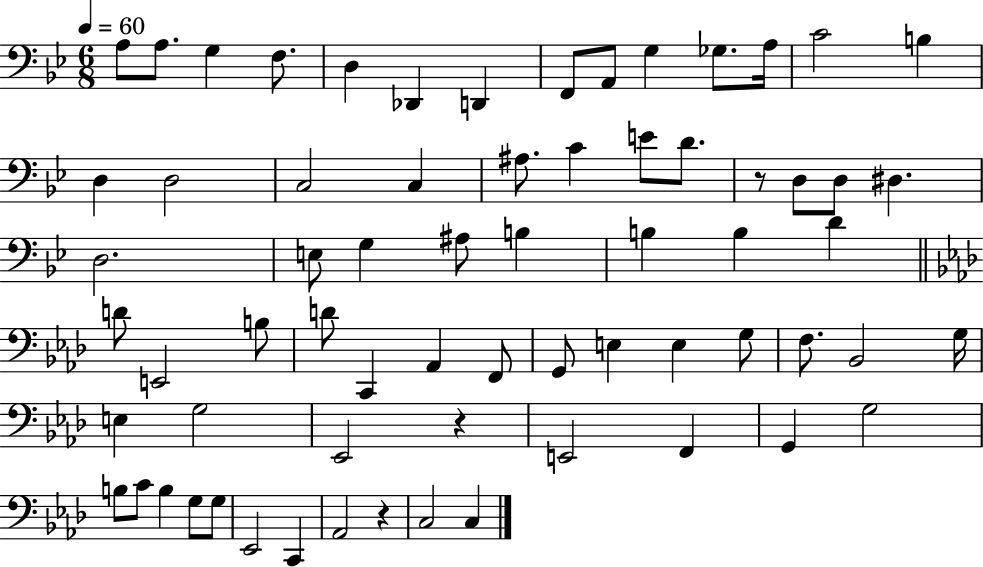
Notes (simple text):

A3/e A3/e. G3/q F3/e. D3/q Db2/q D2/q F2/e A2/e G3/q Gb3/e. A3/s C4/h B3/q D3/q D3/h C3/h C3/q A#3/e. C4/q E4/e D4/e. R/e D3/e D3/e D#3/q. D3/h. E3/e G3/q A#3/e B3/q B3/q B3/q D4/q D4/e E2/h B3/e D4/e C2/q Ab2/q F2/e G2/e E3/q E3/q G3/e F3/e. Bb2/h G3/s E3/q G3/h Eb2/h R/q E2/h F2/q G2/q G3/h B3/e C4/e B3/q G3/e G3/e Eb2/h C2/q Ab2/h R/q C3/h C3/q